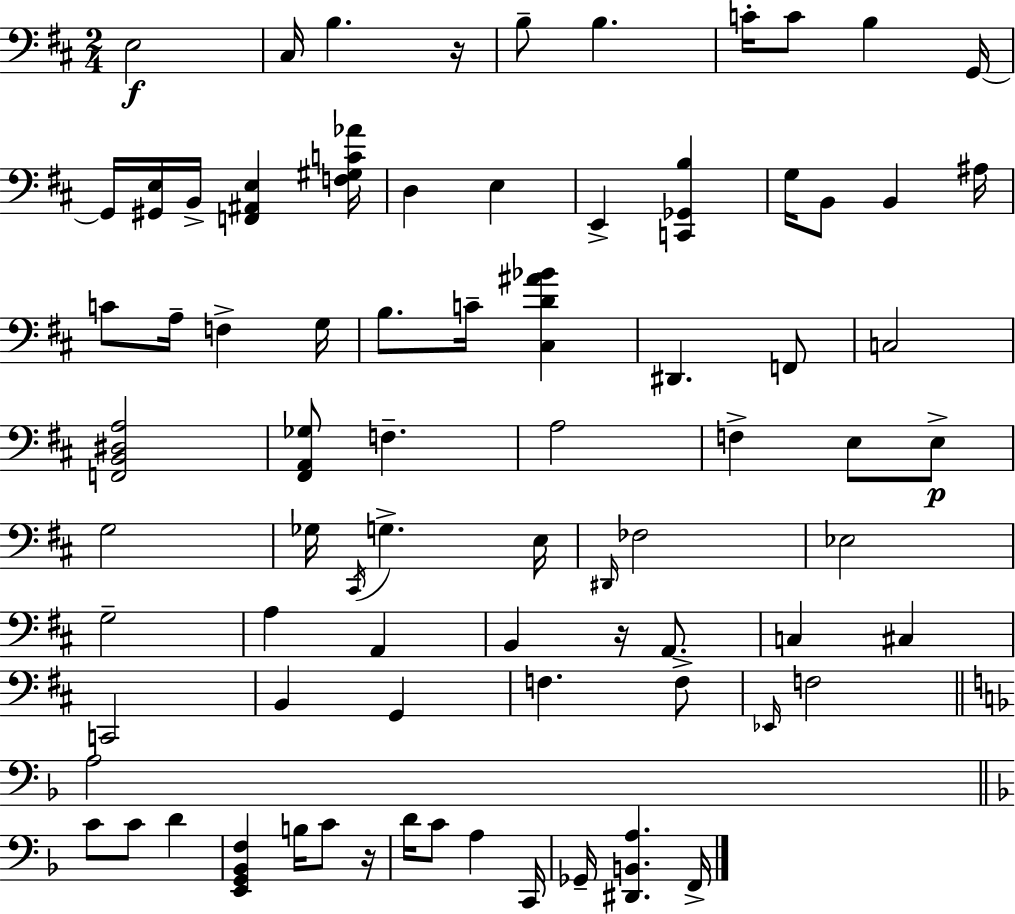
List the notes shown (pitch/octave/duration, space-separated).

E3/h C#3/s B3/q. R/s B3/e B3/q. C4/s C4/e B3/q G2/s G2/s [G#2,E3]/s B2/s [F2,A#2,E3]/q [F3,G#3,C4,Ab4]/s D3/q E3/q E2/q [C2,Gb2,B3]/q G3/s B2/e B2/q A#3/s C4/e A3/s F3/q G3/s B3/e. C4/s [C#3,D4,A#4,Bb4]/q D#2/q. F2/e C3/h [F2,B2,D#3,A3]/h [F#2,A2,Gb3]/e F3/q. A3/h F3/q E3/e E3/e G3/h Gb3/s {C#2/s} G3/q. E3/s {D#2/s} Fb3/h Eb3/h G3/h A3/q A2/q B2/q R/s A2/e. C3/q C#3/q C2/h B2/q G2/q F3/q. F3/e {Eb2/s} F3/h A3/h C4/e C4/e D4/q [E2,G2,Bb2,F3]/q B3/s C4/e R/s D4/s C4/e A3/q C2/s Gb2/s [D#2,B2,A3]/q. F2/s